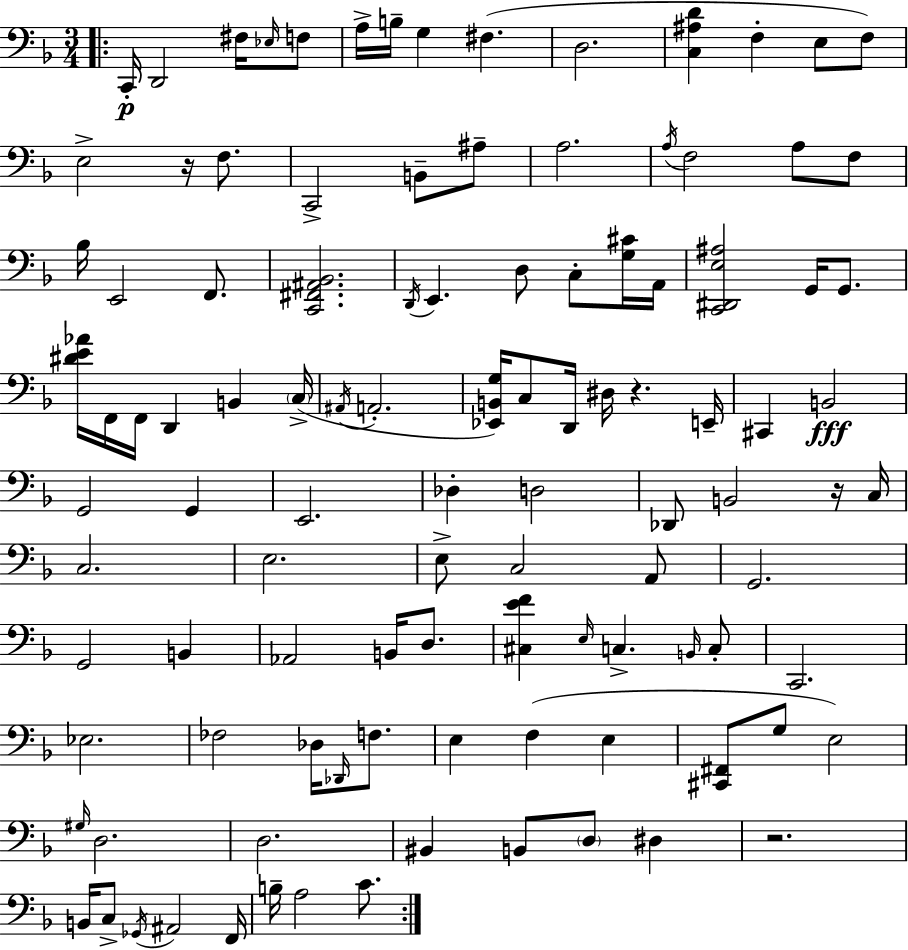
C2/s D2/h F#3/s {Eb3/s} F3/e A3/s B3/s G3/q F#3/q. D3/h. [C3,A#3,D4]/q F3/q E3/e F3/e E3/h R/s F3/e. C2/h B2/e A#3/e A3/h. {A3/s} F3/h A3/e F3/e Bb3/s E2/h F2/e. [C2,F#2,A#2,Bb2]/h. {D2/s} E2/q. D3/e C3/e [G3,C#4]/s A2/s [C2,D#2,E3,A#3]/h G2/s G2/e. [D#4,E4,Ab4]/s F2/s F2/s D2/q B2/q C3/s {A#2/s} A2/h. [Eb2,B2,G3]/s C3/e D2/s D#3/s R/q. E2/s C#2/q B2/h G2/h G2/q E2/h. Db3/q D3/h Db2/e B2/h R/s C3/s C3/h. E3/h. E3/e C3/h A2/e G2/h. G2/h B2/q Ab2/h B2/s D3/e. [C#3,E4,F4]/q {E3/s} C3/q. {B2/s} C3/e C2/h. Eb3/h. Fb3/h Db3/s {Db2/s} F3/e. E3/q F3/q E3/q [C#2,F#2]/e G3/e E3/h {G#3/s} D3/h. D3/h. B#2/q B2/e D3/e D#3/q R/h. B2/s C3/e {Gb2/s} A#2/h F2/s B3/s A3/h C4/e.